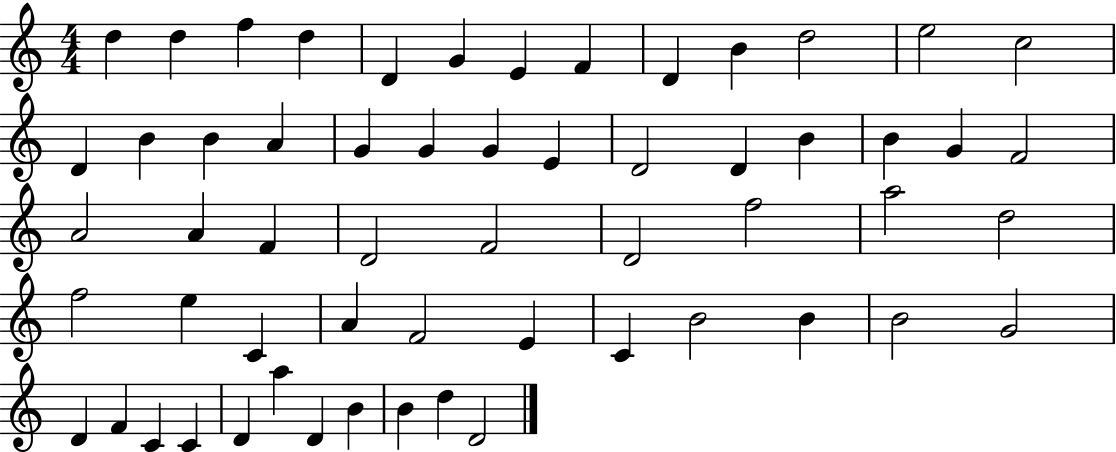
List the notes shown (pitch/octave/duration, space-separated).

D5/q D5/q F5/q D5/q D4/q G4/q E4/q F4/q D4/q B4/q D5/h E5/h C5/h D4/q B4/q B4/q A4/q G4/q G4/q G4/q E4/q D4/h D4/q B4/q B4/q G4/q F4/h A4/h A4/q F4/q D4/h F4/h D4/h F5/h A5/h D5/h F5/h E5/q C4/q A4/q F4/h E4/q C4/q B4/h B4/q B4/h G4/h D4/q F4/q C4/q C4/q D4/q A5/q D4/q B4/q B4/q D5/q D4/h